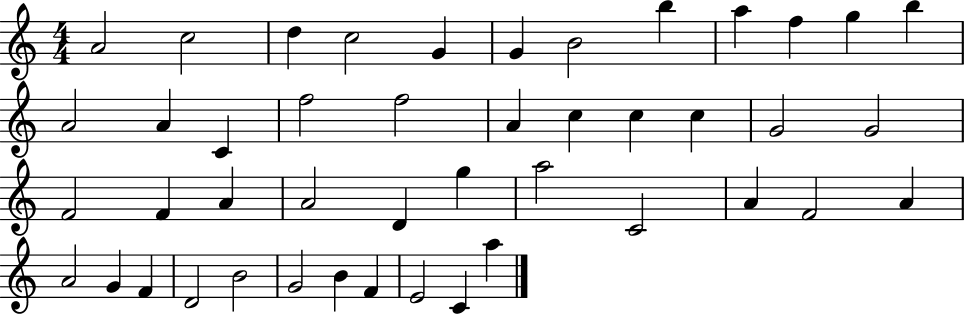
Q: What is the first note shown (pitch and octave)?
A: A4